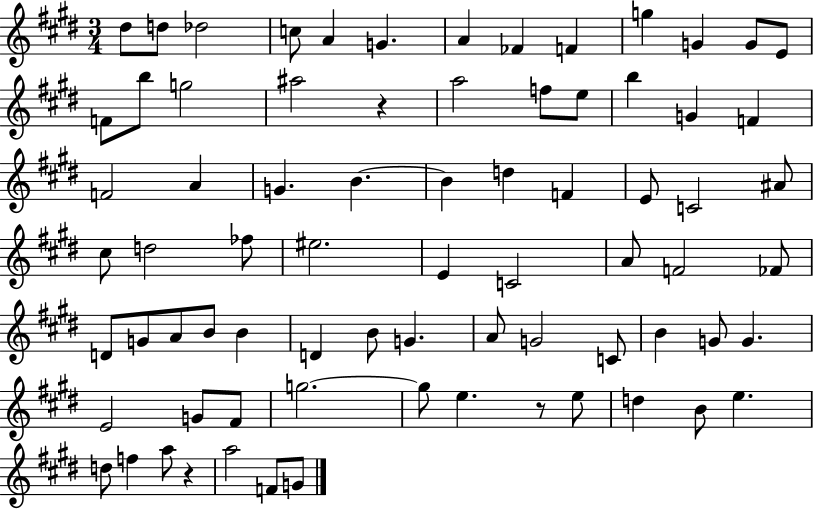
X:1
T:
M:3/4
L:1/8
K:E
d =d _d4 | =c A2 =G3 | A2 _F2 =F2 | =g2 =G2 =G E |
=F b =g4 | ^a4 z2 | a4 =f e | b2 =G2 =F2 |
=F4 A2 | =G3 B3- | B2 =d2 =F2 | E =C4 ^A |
c =d4 _f | ^e6 | E2 =C4 | A =F4 _F |
=D =G A B B2 | =D2 B =G3 | A =G4 =C | B2 =G =G3 |
E4 =G F | =g6- | =g e3 z e | =d2 B e3 |
=d =f2 a z2 | a4 =F =G |]